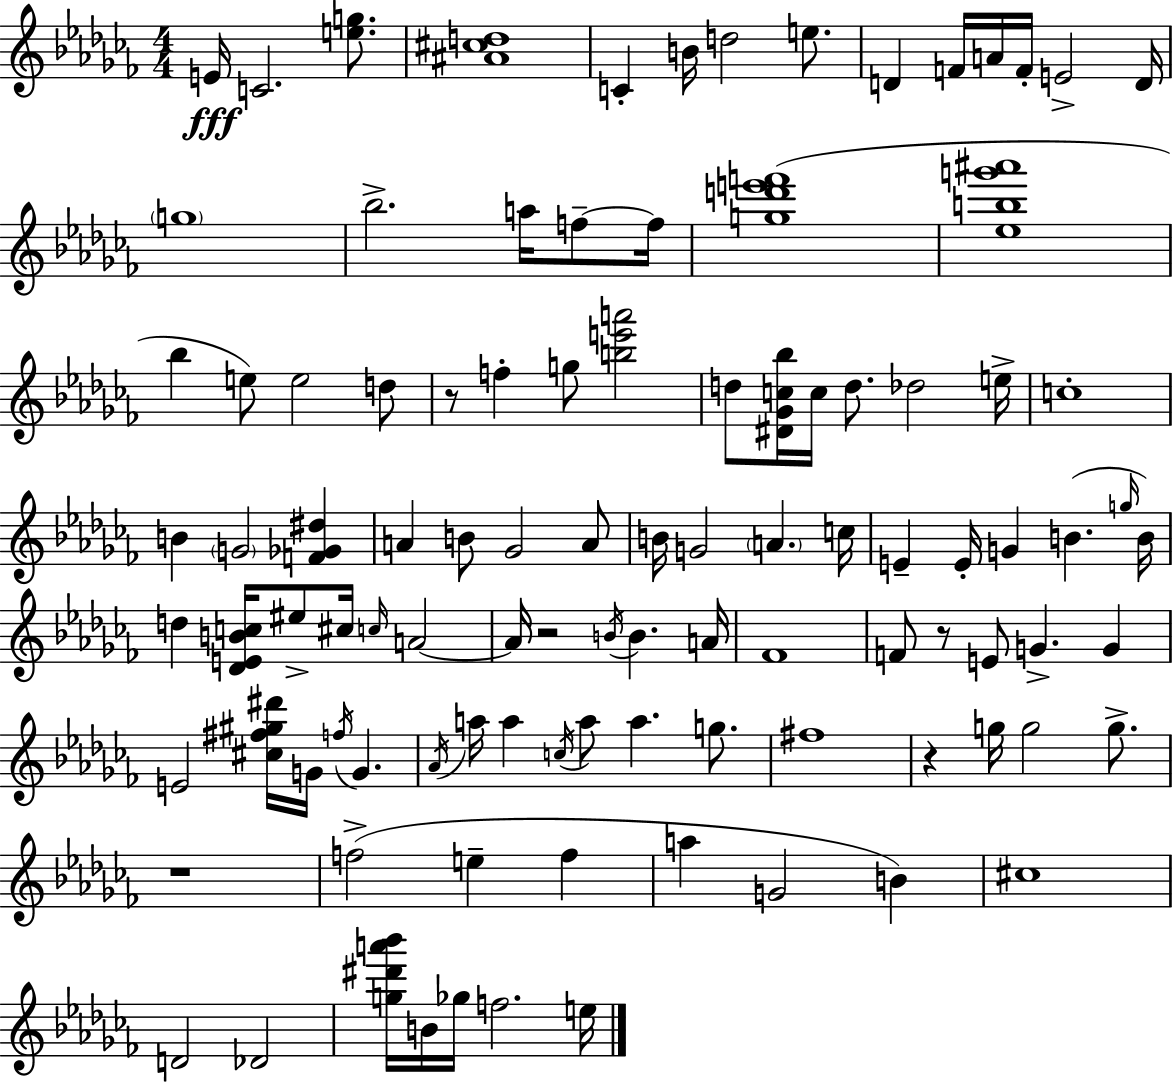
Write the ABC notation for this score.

X:1
T:
M:4/4
L:1/8
K:Abm
!fff!=E/2 =C6 [=e=g]3/2 | [^A^c=d]8 | .=C2 =B/2 =d4 =e3/2 | =D2 =F/2 =A/2 .=F/2 !accent!=E4 =D/2 |
=g8 | !accent!b6 =a/2 !tenuto!=f- =f/2 | ([=g=d'=e'=f']8 | [e=b=g'^a']8 |
b2 =e) =e4 =d | z .=f2 =g [=b=e'=a']4 | =d [^DG=cb]/2 =c/2 =d3/2 _d4 !accent!=e/2 | .=c8 |
=B2 =G4 [=F_G^d]2 | =A2 =B G4 =A | =B/2 =G4 =A3 =c/2 | !tenuto!=E2 .=E/2 =G2 (=B3 {=g/2} =B/2) |
=d2 [_D=E=B=c]/2 !accent!^e ^c/2 {=c/2} =A4- | =A/2 z4 {/=B/2} =B3 =A/2 | F8 | =F z =E !accent!=G3 =G2 |
=E4 [^c^f^g^d']/2 =G/2 {/=f/2} =G3 | {/A/2} =a/2 =a2 {/=c/2} =a =a3 =g3/2 | ^f8 | z2 =g/2 =g4 !accent!=g3/2 |
z8 | (!accent!=f4 !tenuto!=e2 =f2 | =a2 =G4 =B2) | ^c8 |
=D4 _D4 | [=g^d'=a'b']/2 =B/2 _g/2 =f6 =e/2 |]